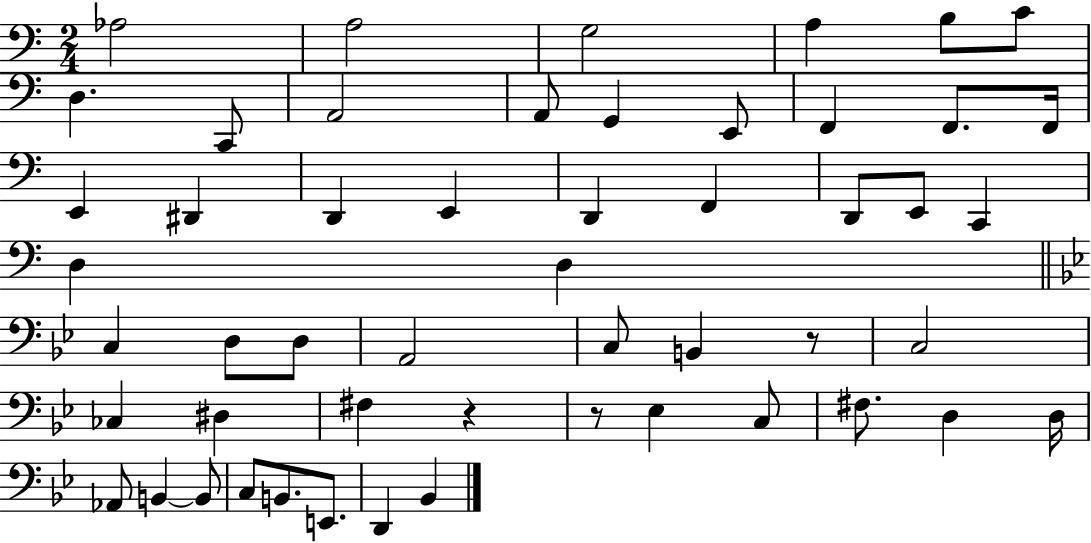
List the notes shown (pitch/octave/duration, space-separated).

Ab3/h A3/h G3/h A3/q B3/e C4/e D3/q. C2/e A2/h A2/e G2/q E2/e F2/q F2/e. F2/s E2/q D#2/q D2/q E2/q D2/q F2/q D2/e E2/e C2/q D3/q D3/q C3/q D3/e D3/e A2/h C3/e B2/q R/e C3/h Cb3/q D#3/q F#3/q R/q R/e Eb3/q C3/e F#3/e. D3/q D3/s Ab2/e B2/q B2/e C3/e B2/e. E2/e. D2/q Bb2/q